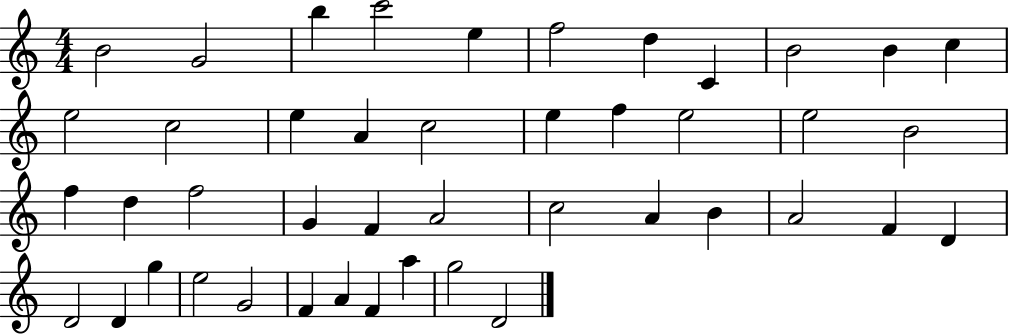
B4/h G4/h B5/q C6/h E5/q F5/h D5/q C4/q B4/h B4/q C5/q E5/h C5/h E5/q A4/q C5/h E5/q F5/q E5/h E5/h B4/h F5/q D5/q F5/h G4/q F4/q A4/h C5/h A4/q B4/q A4/h F4/q D4/q D4/h D4/q G5/q E5/h G4/h F4/q A4/q F4/q A5/q G5/h D4/h